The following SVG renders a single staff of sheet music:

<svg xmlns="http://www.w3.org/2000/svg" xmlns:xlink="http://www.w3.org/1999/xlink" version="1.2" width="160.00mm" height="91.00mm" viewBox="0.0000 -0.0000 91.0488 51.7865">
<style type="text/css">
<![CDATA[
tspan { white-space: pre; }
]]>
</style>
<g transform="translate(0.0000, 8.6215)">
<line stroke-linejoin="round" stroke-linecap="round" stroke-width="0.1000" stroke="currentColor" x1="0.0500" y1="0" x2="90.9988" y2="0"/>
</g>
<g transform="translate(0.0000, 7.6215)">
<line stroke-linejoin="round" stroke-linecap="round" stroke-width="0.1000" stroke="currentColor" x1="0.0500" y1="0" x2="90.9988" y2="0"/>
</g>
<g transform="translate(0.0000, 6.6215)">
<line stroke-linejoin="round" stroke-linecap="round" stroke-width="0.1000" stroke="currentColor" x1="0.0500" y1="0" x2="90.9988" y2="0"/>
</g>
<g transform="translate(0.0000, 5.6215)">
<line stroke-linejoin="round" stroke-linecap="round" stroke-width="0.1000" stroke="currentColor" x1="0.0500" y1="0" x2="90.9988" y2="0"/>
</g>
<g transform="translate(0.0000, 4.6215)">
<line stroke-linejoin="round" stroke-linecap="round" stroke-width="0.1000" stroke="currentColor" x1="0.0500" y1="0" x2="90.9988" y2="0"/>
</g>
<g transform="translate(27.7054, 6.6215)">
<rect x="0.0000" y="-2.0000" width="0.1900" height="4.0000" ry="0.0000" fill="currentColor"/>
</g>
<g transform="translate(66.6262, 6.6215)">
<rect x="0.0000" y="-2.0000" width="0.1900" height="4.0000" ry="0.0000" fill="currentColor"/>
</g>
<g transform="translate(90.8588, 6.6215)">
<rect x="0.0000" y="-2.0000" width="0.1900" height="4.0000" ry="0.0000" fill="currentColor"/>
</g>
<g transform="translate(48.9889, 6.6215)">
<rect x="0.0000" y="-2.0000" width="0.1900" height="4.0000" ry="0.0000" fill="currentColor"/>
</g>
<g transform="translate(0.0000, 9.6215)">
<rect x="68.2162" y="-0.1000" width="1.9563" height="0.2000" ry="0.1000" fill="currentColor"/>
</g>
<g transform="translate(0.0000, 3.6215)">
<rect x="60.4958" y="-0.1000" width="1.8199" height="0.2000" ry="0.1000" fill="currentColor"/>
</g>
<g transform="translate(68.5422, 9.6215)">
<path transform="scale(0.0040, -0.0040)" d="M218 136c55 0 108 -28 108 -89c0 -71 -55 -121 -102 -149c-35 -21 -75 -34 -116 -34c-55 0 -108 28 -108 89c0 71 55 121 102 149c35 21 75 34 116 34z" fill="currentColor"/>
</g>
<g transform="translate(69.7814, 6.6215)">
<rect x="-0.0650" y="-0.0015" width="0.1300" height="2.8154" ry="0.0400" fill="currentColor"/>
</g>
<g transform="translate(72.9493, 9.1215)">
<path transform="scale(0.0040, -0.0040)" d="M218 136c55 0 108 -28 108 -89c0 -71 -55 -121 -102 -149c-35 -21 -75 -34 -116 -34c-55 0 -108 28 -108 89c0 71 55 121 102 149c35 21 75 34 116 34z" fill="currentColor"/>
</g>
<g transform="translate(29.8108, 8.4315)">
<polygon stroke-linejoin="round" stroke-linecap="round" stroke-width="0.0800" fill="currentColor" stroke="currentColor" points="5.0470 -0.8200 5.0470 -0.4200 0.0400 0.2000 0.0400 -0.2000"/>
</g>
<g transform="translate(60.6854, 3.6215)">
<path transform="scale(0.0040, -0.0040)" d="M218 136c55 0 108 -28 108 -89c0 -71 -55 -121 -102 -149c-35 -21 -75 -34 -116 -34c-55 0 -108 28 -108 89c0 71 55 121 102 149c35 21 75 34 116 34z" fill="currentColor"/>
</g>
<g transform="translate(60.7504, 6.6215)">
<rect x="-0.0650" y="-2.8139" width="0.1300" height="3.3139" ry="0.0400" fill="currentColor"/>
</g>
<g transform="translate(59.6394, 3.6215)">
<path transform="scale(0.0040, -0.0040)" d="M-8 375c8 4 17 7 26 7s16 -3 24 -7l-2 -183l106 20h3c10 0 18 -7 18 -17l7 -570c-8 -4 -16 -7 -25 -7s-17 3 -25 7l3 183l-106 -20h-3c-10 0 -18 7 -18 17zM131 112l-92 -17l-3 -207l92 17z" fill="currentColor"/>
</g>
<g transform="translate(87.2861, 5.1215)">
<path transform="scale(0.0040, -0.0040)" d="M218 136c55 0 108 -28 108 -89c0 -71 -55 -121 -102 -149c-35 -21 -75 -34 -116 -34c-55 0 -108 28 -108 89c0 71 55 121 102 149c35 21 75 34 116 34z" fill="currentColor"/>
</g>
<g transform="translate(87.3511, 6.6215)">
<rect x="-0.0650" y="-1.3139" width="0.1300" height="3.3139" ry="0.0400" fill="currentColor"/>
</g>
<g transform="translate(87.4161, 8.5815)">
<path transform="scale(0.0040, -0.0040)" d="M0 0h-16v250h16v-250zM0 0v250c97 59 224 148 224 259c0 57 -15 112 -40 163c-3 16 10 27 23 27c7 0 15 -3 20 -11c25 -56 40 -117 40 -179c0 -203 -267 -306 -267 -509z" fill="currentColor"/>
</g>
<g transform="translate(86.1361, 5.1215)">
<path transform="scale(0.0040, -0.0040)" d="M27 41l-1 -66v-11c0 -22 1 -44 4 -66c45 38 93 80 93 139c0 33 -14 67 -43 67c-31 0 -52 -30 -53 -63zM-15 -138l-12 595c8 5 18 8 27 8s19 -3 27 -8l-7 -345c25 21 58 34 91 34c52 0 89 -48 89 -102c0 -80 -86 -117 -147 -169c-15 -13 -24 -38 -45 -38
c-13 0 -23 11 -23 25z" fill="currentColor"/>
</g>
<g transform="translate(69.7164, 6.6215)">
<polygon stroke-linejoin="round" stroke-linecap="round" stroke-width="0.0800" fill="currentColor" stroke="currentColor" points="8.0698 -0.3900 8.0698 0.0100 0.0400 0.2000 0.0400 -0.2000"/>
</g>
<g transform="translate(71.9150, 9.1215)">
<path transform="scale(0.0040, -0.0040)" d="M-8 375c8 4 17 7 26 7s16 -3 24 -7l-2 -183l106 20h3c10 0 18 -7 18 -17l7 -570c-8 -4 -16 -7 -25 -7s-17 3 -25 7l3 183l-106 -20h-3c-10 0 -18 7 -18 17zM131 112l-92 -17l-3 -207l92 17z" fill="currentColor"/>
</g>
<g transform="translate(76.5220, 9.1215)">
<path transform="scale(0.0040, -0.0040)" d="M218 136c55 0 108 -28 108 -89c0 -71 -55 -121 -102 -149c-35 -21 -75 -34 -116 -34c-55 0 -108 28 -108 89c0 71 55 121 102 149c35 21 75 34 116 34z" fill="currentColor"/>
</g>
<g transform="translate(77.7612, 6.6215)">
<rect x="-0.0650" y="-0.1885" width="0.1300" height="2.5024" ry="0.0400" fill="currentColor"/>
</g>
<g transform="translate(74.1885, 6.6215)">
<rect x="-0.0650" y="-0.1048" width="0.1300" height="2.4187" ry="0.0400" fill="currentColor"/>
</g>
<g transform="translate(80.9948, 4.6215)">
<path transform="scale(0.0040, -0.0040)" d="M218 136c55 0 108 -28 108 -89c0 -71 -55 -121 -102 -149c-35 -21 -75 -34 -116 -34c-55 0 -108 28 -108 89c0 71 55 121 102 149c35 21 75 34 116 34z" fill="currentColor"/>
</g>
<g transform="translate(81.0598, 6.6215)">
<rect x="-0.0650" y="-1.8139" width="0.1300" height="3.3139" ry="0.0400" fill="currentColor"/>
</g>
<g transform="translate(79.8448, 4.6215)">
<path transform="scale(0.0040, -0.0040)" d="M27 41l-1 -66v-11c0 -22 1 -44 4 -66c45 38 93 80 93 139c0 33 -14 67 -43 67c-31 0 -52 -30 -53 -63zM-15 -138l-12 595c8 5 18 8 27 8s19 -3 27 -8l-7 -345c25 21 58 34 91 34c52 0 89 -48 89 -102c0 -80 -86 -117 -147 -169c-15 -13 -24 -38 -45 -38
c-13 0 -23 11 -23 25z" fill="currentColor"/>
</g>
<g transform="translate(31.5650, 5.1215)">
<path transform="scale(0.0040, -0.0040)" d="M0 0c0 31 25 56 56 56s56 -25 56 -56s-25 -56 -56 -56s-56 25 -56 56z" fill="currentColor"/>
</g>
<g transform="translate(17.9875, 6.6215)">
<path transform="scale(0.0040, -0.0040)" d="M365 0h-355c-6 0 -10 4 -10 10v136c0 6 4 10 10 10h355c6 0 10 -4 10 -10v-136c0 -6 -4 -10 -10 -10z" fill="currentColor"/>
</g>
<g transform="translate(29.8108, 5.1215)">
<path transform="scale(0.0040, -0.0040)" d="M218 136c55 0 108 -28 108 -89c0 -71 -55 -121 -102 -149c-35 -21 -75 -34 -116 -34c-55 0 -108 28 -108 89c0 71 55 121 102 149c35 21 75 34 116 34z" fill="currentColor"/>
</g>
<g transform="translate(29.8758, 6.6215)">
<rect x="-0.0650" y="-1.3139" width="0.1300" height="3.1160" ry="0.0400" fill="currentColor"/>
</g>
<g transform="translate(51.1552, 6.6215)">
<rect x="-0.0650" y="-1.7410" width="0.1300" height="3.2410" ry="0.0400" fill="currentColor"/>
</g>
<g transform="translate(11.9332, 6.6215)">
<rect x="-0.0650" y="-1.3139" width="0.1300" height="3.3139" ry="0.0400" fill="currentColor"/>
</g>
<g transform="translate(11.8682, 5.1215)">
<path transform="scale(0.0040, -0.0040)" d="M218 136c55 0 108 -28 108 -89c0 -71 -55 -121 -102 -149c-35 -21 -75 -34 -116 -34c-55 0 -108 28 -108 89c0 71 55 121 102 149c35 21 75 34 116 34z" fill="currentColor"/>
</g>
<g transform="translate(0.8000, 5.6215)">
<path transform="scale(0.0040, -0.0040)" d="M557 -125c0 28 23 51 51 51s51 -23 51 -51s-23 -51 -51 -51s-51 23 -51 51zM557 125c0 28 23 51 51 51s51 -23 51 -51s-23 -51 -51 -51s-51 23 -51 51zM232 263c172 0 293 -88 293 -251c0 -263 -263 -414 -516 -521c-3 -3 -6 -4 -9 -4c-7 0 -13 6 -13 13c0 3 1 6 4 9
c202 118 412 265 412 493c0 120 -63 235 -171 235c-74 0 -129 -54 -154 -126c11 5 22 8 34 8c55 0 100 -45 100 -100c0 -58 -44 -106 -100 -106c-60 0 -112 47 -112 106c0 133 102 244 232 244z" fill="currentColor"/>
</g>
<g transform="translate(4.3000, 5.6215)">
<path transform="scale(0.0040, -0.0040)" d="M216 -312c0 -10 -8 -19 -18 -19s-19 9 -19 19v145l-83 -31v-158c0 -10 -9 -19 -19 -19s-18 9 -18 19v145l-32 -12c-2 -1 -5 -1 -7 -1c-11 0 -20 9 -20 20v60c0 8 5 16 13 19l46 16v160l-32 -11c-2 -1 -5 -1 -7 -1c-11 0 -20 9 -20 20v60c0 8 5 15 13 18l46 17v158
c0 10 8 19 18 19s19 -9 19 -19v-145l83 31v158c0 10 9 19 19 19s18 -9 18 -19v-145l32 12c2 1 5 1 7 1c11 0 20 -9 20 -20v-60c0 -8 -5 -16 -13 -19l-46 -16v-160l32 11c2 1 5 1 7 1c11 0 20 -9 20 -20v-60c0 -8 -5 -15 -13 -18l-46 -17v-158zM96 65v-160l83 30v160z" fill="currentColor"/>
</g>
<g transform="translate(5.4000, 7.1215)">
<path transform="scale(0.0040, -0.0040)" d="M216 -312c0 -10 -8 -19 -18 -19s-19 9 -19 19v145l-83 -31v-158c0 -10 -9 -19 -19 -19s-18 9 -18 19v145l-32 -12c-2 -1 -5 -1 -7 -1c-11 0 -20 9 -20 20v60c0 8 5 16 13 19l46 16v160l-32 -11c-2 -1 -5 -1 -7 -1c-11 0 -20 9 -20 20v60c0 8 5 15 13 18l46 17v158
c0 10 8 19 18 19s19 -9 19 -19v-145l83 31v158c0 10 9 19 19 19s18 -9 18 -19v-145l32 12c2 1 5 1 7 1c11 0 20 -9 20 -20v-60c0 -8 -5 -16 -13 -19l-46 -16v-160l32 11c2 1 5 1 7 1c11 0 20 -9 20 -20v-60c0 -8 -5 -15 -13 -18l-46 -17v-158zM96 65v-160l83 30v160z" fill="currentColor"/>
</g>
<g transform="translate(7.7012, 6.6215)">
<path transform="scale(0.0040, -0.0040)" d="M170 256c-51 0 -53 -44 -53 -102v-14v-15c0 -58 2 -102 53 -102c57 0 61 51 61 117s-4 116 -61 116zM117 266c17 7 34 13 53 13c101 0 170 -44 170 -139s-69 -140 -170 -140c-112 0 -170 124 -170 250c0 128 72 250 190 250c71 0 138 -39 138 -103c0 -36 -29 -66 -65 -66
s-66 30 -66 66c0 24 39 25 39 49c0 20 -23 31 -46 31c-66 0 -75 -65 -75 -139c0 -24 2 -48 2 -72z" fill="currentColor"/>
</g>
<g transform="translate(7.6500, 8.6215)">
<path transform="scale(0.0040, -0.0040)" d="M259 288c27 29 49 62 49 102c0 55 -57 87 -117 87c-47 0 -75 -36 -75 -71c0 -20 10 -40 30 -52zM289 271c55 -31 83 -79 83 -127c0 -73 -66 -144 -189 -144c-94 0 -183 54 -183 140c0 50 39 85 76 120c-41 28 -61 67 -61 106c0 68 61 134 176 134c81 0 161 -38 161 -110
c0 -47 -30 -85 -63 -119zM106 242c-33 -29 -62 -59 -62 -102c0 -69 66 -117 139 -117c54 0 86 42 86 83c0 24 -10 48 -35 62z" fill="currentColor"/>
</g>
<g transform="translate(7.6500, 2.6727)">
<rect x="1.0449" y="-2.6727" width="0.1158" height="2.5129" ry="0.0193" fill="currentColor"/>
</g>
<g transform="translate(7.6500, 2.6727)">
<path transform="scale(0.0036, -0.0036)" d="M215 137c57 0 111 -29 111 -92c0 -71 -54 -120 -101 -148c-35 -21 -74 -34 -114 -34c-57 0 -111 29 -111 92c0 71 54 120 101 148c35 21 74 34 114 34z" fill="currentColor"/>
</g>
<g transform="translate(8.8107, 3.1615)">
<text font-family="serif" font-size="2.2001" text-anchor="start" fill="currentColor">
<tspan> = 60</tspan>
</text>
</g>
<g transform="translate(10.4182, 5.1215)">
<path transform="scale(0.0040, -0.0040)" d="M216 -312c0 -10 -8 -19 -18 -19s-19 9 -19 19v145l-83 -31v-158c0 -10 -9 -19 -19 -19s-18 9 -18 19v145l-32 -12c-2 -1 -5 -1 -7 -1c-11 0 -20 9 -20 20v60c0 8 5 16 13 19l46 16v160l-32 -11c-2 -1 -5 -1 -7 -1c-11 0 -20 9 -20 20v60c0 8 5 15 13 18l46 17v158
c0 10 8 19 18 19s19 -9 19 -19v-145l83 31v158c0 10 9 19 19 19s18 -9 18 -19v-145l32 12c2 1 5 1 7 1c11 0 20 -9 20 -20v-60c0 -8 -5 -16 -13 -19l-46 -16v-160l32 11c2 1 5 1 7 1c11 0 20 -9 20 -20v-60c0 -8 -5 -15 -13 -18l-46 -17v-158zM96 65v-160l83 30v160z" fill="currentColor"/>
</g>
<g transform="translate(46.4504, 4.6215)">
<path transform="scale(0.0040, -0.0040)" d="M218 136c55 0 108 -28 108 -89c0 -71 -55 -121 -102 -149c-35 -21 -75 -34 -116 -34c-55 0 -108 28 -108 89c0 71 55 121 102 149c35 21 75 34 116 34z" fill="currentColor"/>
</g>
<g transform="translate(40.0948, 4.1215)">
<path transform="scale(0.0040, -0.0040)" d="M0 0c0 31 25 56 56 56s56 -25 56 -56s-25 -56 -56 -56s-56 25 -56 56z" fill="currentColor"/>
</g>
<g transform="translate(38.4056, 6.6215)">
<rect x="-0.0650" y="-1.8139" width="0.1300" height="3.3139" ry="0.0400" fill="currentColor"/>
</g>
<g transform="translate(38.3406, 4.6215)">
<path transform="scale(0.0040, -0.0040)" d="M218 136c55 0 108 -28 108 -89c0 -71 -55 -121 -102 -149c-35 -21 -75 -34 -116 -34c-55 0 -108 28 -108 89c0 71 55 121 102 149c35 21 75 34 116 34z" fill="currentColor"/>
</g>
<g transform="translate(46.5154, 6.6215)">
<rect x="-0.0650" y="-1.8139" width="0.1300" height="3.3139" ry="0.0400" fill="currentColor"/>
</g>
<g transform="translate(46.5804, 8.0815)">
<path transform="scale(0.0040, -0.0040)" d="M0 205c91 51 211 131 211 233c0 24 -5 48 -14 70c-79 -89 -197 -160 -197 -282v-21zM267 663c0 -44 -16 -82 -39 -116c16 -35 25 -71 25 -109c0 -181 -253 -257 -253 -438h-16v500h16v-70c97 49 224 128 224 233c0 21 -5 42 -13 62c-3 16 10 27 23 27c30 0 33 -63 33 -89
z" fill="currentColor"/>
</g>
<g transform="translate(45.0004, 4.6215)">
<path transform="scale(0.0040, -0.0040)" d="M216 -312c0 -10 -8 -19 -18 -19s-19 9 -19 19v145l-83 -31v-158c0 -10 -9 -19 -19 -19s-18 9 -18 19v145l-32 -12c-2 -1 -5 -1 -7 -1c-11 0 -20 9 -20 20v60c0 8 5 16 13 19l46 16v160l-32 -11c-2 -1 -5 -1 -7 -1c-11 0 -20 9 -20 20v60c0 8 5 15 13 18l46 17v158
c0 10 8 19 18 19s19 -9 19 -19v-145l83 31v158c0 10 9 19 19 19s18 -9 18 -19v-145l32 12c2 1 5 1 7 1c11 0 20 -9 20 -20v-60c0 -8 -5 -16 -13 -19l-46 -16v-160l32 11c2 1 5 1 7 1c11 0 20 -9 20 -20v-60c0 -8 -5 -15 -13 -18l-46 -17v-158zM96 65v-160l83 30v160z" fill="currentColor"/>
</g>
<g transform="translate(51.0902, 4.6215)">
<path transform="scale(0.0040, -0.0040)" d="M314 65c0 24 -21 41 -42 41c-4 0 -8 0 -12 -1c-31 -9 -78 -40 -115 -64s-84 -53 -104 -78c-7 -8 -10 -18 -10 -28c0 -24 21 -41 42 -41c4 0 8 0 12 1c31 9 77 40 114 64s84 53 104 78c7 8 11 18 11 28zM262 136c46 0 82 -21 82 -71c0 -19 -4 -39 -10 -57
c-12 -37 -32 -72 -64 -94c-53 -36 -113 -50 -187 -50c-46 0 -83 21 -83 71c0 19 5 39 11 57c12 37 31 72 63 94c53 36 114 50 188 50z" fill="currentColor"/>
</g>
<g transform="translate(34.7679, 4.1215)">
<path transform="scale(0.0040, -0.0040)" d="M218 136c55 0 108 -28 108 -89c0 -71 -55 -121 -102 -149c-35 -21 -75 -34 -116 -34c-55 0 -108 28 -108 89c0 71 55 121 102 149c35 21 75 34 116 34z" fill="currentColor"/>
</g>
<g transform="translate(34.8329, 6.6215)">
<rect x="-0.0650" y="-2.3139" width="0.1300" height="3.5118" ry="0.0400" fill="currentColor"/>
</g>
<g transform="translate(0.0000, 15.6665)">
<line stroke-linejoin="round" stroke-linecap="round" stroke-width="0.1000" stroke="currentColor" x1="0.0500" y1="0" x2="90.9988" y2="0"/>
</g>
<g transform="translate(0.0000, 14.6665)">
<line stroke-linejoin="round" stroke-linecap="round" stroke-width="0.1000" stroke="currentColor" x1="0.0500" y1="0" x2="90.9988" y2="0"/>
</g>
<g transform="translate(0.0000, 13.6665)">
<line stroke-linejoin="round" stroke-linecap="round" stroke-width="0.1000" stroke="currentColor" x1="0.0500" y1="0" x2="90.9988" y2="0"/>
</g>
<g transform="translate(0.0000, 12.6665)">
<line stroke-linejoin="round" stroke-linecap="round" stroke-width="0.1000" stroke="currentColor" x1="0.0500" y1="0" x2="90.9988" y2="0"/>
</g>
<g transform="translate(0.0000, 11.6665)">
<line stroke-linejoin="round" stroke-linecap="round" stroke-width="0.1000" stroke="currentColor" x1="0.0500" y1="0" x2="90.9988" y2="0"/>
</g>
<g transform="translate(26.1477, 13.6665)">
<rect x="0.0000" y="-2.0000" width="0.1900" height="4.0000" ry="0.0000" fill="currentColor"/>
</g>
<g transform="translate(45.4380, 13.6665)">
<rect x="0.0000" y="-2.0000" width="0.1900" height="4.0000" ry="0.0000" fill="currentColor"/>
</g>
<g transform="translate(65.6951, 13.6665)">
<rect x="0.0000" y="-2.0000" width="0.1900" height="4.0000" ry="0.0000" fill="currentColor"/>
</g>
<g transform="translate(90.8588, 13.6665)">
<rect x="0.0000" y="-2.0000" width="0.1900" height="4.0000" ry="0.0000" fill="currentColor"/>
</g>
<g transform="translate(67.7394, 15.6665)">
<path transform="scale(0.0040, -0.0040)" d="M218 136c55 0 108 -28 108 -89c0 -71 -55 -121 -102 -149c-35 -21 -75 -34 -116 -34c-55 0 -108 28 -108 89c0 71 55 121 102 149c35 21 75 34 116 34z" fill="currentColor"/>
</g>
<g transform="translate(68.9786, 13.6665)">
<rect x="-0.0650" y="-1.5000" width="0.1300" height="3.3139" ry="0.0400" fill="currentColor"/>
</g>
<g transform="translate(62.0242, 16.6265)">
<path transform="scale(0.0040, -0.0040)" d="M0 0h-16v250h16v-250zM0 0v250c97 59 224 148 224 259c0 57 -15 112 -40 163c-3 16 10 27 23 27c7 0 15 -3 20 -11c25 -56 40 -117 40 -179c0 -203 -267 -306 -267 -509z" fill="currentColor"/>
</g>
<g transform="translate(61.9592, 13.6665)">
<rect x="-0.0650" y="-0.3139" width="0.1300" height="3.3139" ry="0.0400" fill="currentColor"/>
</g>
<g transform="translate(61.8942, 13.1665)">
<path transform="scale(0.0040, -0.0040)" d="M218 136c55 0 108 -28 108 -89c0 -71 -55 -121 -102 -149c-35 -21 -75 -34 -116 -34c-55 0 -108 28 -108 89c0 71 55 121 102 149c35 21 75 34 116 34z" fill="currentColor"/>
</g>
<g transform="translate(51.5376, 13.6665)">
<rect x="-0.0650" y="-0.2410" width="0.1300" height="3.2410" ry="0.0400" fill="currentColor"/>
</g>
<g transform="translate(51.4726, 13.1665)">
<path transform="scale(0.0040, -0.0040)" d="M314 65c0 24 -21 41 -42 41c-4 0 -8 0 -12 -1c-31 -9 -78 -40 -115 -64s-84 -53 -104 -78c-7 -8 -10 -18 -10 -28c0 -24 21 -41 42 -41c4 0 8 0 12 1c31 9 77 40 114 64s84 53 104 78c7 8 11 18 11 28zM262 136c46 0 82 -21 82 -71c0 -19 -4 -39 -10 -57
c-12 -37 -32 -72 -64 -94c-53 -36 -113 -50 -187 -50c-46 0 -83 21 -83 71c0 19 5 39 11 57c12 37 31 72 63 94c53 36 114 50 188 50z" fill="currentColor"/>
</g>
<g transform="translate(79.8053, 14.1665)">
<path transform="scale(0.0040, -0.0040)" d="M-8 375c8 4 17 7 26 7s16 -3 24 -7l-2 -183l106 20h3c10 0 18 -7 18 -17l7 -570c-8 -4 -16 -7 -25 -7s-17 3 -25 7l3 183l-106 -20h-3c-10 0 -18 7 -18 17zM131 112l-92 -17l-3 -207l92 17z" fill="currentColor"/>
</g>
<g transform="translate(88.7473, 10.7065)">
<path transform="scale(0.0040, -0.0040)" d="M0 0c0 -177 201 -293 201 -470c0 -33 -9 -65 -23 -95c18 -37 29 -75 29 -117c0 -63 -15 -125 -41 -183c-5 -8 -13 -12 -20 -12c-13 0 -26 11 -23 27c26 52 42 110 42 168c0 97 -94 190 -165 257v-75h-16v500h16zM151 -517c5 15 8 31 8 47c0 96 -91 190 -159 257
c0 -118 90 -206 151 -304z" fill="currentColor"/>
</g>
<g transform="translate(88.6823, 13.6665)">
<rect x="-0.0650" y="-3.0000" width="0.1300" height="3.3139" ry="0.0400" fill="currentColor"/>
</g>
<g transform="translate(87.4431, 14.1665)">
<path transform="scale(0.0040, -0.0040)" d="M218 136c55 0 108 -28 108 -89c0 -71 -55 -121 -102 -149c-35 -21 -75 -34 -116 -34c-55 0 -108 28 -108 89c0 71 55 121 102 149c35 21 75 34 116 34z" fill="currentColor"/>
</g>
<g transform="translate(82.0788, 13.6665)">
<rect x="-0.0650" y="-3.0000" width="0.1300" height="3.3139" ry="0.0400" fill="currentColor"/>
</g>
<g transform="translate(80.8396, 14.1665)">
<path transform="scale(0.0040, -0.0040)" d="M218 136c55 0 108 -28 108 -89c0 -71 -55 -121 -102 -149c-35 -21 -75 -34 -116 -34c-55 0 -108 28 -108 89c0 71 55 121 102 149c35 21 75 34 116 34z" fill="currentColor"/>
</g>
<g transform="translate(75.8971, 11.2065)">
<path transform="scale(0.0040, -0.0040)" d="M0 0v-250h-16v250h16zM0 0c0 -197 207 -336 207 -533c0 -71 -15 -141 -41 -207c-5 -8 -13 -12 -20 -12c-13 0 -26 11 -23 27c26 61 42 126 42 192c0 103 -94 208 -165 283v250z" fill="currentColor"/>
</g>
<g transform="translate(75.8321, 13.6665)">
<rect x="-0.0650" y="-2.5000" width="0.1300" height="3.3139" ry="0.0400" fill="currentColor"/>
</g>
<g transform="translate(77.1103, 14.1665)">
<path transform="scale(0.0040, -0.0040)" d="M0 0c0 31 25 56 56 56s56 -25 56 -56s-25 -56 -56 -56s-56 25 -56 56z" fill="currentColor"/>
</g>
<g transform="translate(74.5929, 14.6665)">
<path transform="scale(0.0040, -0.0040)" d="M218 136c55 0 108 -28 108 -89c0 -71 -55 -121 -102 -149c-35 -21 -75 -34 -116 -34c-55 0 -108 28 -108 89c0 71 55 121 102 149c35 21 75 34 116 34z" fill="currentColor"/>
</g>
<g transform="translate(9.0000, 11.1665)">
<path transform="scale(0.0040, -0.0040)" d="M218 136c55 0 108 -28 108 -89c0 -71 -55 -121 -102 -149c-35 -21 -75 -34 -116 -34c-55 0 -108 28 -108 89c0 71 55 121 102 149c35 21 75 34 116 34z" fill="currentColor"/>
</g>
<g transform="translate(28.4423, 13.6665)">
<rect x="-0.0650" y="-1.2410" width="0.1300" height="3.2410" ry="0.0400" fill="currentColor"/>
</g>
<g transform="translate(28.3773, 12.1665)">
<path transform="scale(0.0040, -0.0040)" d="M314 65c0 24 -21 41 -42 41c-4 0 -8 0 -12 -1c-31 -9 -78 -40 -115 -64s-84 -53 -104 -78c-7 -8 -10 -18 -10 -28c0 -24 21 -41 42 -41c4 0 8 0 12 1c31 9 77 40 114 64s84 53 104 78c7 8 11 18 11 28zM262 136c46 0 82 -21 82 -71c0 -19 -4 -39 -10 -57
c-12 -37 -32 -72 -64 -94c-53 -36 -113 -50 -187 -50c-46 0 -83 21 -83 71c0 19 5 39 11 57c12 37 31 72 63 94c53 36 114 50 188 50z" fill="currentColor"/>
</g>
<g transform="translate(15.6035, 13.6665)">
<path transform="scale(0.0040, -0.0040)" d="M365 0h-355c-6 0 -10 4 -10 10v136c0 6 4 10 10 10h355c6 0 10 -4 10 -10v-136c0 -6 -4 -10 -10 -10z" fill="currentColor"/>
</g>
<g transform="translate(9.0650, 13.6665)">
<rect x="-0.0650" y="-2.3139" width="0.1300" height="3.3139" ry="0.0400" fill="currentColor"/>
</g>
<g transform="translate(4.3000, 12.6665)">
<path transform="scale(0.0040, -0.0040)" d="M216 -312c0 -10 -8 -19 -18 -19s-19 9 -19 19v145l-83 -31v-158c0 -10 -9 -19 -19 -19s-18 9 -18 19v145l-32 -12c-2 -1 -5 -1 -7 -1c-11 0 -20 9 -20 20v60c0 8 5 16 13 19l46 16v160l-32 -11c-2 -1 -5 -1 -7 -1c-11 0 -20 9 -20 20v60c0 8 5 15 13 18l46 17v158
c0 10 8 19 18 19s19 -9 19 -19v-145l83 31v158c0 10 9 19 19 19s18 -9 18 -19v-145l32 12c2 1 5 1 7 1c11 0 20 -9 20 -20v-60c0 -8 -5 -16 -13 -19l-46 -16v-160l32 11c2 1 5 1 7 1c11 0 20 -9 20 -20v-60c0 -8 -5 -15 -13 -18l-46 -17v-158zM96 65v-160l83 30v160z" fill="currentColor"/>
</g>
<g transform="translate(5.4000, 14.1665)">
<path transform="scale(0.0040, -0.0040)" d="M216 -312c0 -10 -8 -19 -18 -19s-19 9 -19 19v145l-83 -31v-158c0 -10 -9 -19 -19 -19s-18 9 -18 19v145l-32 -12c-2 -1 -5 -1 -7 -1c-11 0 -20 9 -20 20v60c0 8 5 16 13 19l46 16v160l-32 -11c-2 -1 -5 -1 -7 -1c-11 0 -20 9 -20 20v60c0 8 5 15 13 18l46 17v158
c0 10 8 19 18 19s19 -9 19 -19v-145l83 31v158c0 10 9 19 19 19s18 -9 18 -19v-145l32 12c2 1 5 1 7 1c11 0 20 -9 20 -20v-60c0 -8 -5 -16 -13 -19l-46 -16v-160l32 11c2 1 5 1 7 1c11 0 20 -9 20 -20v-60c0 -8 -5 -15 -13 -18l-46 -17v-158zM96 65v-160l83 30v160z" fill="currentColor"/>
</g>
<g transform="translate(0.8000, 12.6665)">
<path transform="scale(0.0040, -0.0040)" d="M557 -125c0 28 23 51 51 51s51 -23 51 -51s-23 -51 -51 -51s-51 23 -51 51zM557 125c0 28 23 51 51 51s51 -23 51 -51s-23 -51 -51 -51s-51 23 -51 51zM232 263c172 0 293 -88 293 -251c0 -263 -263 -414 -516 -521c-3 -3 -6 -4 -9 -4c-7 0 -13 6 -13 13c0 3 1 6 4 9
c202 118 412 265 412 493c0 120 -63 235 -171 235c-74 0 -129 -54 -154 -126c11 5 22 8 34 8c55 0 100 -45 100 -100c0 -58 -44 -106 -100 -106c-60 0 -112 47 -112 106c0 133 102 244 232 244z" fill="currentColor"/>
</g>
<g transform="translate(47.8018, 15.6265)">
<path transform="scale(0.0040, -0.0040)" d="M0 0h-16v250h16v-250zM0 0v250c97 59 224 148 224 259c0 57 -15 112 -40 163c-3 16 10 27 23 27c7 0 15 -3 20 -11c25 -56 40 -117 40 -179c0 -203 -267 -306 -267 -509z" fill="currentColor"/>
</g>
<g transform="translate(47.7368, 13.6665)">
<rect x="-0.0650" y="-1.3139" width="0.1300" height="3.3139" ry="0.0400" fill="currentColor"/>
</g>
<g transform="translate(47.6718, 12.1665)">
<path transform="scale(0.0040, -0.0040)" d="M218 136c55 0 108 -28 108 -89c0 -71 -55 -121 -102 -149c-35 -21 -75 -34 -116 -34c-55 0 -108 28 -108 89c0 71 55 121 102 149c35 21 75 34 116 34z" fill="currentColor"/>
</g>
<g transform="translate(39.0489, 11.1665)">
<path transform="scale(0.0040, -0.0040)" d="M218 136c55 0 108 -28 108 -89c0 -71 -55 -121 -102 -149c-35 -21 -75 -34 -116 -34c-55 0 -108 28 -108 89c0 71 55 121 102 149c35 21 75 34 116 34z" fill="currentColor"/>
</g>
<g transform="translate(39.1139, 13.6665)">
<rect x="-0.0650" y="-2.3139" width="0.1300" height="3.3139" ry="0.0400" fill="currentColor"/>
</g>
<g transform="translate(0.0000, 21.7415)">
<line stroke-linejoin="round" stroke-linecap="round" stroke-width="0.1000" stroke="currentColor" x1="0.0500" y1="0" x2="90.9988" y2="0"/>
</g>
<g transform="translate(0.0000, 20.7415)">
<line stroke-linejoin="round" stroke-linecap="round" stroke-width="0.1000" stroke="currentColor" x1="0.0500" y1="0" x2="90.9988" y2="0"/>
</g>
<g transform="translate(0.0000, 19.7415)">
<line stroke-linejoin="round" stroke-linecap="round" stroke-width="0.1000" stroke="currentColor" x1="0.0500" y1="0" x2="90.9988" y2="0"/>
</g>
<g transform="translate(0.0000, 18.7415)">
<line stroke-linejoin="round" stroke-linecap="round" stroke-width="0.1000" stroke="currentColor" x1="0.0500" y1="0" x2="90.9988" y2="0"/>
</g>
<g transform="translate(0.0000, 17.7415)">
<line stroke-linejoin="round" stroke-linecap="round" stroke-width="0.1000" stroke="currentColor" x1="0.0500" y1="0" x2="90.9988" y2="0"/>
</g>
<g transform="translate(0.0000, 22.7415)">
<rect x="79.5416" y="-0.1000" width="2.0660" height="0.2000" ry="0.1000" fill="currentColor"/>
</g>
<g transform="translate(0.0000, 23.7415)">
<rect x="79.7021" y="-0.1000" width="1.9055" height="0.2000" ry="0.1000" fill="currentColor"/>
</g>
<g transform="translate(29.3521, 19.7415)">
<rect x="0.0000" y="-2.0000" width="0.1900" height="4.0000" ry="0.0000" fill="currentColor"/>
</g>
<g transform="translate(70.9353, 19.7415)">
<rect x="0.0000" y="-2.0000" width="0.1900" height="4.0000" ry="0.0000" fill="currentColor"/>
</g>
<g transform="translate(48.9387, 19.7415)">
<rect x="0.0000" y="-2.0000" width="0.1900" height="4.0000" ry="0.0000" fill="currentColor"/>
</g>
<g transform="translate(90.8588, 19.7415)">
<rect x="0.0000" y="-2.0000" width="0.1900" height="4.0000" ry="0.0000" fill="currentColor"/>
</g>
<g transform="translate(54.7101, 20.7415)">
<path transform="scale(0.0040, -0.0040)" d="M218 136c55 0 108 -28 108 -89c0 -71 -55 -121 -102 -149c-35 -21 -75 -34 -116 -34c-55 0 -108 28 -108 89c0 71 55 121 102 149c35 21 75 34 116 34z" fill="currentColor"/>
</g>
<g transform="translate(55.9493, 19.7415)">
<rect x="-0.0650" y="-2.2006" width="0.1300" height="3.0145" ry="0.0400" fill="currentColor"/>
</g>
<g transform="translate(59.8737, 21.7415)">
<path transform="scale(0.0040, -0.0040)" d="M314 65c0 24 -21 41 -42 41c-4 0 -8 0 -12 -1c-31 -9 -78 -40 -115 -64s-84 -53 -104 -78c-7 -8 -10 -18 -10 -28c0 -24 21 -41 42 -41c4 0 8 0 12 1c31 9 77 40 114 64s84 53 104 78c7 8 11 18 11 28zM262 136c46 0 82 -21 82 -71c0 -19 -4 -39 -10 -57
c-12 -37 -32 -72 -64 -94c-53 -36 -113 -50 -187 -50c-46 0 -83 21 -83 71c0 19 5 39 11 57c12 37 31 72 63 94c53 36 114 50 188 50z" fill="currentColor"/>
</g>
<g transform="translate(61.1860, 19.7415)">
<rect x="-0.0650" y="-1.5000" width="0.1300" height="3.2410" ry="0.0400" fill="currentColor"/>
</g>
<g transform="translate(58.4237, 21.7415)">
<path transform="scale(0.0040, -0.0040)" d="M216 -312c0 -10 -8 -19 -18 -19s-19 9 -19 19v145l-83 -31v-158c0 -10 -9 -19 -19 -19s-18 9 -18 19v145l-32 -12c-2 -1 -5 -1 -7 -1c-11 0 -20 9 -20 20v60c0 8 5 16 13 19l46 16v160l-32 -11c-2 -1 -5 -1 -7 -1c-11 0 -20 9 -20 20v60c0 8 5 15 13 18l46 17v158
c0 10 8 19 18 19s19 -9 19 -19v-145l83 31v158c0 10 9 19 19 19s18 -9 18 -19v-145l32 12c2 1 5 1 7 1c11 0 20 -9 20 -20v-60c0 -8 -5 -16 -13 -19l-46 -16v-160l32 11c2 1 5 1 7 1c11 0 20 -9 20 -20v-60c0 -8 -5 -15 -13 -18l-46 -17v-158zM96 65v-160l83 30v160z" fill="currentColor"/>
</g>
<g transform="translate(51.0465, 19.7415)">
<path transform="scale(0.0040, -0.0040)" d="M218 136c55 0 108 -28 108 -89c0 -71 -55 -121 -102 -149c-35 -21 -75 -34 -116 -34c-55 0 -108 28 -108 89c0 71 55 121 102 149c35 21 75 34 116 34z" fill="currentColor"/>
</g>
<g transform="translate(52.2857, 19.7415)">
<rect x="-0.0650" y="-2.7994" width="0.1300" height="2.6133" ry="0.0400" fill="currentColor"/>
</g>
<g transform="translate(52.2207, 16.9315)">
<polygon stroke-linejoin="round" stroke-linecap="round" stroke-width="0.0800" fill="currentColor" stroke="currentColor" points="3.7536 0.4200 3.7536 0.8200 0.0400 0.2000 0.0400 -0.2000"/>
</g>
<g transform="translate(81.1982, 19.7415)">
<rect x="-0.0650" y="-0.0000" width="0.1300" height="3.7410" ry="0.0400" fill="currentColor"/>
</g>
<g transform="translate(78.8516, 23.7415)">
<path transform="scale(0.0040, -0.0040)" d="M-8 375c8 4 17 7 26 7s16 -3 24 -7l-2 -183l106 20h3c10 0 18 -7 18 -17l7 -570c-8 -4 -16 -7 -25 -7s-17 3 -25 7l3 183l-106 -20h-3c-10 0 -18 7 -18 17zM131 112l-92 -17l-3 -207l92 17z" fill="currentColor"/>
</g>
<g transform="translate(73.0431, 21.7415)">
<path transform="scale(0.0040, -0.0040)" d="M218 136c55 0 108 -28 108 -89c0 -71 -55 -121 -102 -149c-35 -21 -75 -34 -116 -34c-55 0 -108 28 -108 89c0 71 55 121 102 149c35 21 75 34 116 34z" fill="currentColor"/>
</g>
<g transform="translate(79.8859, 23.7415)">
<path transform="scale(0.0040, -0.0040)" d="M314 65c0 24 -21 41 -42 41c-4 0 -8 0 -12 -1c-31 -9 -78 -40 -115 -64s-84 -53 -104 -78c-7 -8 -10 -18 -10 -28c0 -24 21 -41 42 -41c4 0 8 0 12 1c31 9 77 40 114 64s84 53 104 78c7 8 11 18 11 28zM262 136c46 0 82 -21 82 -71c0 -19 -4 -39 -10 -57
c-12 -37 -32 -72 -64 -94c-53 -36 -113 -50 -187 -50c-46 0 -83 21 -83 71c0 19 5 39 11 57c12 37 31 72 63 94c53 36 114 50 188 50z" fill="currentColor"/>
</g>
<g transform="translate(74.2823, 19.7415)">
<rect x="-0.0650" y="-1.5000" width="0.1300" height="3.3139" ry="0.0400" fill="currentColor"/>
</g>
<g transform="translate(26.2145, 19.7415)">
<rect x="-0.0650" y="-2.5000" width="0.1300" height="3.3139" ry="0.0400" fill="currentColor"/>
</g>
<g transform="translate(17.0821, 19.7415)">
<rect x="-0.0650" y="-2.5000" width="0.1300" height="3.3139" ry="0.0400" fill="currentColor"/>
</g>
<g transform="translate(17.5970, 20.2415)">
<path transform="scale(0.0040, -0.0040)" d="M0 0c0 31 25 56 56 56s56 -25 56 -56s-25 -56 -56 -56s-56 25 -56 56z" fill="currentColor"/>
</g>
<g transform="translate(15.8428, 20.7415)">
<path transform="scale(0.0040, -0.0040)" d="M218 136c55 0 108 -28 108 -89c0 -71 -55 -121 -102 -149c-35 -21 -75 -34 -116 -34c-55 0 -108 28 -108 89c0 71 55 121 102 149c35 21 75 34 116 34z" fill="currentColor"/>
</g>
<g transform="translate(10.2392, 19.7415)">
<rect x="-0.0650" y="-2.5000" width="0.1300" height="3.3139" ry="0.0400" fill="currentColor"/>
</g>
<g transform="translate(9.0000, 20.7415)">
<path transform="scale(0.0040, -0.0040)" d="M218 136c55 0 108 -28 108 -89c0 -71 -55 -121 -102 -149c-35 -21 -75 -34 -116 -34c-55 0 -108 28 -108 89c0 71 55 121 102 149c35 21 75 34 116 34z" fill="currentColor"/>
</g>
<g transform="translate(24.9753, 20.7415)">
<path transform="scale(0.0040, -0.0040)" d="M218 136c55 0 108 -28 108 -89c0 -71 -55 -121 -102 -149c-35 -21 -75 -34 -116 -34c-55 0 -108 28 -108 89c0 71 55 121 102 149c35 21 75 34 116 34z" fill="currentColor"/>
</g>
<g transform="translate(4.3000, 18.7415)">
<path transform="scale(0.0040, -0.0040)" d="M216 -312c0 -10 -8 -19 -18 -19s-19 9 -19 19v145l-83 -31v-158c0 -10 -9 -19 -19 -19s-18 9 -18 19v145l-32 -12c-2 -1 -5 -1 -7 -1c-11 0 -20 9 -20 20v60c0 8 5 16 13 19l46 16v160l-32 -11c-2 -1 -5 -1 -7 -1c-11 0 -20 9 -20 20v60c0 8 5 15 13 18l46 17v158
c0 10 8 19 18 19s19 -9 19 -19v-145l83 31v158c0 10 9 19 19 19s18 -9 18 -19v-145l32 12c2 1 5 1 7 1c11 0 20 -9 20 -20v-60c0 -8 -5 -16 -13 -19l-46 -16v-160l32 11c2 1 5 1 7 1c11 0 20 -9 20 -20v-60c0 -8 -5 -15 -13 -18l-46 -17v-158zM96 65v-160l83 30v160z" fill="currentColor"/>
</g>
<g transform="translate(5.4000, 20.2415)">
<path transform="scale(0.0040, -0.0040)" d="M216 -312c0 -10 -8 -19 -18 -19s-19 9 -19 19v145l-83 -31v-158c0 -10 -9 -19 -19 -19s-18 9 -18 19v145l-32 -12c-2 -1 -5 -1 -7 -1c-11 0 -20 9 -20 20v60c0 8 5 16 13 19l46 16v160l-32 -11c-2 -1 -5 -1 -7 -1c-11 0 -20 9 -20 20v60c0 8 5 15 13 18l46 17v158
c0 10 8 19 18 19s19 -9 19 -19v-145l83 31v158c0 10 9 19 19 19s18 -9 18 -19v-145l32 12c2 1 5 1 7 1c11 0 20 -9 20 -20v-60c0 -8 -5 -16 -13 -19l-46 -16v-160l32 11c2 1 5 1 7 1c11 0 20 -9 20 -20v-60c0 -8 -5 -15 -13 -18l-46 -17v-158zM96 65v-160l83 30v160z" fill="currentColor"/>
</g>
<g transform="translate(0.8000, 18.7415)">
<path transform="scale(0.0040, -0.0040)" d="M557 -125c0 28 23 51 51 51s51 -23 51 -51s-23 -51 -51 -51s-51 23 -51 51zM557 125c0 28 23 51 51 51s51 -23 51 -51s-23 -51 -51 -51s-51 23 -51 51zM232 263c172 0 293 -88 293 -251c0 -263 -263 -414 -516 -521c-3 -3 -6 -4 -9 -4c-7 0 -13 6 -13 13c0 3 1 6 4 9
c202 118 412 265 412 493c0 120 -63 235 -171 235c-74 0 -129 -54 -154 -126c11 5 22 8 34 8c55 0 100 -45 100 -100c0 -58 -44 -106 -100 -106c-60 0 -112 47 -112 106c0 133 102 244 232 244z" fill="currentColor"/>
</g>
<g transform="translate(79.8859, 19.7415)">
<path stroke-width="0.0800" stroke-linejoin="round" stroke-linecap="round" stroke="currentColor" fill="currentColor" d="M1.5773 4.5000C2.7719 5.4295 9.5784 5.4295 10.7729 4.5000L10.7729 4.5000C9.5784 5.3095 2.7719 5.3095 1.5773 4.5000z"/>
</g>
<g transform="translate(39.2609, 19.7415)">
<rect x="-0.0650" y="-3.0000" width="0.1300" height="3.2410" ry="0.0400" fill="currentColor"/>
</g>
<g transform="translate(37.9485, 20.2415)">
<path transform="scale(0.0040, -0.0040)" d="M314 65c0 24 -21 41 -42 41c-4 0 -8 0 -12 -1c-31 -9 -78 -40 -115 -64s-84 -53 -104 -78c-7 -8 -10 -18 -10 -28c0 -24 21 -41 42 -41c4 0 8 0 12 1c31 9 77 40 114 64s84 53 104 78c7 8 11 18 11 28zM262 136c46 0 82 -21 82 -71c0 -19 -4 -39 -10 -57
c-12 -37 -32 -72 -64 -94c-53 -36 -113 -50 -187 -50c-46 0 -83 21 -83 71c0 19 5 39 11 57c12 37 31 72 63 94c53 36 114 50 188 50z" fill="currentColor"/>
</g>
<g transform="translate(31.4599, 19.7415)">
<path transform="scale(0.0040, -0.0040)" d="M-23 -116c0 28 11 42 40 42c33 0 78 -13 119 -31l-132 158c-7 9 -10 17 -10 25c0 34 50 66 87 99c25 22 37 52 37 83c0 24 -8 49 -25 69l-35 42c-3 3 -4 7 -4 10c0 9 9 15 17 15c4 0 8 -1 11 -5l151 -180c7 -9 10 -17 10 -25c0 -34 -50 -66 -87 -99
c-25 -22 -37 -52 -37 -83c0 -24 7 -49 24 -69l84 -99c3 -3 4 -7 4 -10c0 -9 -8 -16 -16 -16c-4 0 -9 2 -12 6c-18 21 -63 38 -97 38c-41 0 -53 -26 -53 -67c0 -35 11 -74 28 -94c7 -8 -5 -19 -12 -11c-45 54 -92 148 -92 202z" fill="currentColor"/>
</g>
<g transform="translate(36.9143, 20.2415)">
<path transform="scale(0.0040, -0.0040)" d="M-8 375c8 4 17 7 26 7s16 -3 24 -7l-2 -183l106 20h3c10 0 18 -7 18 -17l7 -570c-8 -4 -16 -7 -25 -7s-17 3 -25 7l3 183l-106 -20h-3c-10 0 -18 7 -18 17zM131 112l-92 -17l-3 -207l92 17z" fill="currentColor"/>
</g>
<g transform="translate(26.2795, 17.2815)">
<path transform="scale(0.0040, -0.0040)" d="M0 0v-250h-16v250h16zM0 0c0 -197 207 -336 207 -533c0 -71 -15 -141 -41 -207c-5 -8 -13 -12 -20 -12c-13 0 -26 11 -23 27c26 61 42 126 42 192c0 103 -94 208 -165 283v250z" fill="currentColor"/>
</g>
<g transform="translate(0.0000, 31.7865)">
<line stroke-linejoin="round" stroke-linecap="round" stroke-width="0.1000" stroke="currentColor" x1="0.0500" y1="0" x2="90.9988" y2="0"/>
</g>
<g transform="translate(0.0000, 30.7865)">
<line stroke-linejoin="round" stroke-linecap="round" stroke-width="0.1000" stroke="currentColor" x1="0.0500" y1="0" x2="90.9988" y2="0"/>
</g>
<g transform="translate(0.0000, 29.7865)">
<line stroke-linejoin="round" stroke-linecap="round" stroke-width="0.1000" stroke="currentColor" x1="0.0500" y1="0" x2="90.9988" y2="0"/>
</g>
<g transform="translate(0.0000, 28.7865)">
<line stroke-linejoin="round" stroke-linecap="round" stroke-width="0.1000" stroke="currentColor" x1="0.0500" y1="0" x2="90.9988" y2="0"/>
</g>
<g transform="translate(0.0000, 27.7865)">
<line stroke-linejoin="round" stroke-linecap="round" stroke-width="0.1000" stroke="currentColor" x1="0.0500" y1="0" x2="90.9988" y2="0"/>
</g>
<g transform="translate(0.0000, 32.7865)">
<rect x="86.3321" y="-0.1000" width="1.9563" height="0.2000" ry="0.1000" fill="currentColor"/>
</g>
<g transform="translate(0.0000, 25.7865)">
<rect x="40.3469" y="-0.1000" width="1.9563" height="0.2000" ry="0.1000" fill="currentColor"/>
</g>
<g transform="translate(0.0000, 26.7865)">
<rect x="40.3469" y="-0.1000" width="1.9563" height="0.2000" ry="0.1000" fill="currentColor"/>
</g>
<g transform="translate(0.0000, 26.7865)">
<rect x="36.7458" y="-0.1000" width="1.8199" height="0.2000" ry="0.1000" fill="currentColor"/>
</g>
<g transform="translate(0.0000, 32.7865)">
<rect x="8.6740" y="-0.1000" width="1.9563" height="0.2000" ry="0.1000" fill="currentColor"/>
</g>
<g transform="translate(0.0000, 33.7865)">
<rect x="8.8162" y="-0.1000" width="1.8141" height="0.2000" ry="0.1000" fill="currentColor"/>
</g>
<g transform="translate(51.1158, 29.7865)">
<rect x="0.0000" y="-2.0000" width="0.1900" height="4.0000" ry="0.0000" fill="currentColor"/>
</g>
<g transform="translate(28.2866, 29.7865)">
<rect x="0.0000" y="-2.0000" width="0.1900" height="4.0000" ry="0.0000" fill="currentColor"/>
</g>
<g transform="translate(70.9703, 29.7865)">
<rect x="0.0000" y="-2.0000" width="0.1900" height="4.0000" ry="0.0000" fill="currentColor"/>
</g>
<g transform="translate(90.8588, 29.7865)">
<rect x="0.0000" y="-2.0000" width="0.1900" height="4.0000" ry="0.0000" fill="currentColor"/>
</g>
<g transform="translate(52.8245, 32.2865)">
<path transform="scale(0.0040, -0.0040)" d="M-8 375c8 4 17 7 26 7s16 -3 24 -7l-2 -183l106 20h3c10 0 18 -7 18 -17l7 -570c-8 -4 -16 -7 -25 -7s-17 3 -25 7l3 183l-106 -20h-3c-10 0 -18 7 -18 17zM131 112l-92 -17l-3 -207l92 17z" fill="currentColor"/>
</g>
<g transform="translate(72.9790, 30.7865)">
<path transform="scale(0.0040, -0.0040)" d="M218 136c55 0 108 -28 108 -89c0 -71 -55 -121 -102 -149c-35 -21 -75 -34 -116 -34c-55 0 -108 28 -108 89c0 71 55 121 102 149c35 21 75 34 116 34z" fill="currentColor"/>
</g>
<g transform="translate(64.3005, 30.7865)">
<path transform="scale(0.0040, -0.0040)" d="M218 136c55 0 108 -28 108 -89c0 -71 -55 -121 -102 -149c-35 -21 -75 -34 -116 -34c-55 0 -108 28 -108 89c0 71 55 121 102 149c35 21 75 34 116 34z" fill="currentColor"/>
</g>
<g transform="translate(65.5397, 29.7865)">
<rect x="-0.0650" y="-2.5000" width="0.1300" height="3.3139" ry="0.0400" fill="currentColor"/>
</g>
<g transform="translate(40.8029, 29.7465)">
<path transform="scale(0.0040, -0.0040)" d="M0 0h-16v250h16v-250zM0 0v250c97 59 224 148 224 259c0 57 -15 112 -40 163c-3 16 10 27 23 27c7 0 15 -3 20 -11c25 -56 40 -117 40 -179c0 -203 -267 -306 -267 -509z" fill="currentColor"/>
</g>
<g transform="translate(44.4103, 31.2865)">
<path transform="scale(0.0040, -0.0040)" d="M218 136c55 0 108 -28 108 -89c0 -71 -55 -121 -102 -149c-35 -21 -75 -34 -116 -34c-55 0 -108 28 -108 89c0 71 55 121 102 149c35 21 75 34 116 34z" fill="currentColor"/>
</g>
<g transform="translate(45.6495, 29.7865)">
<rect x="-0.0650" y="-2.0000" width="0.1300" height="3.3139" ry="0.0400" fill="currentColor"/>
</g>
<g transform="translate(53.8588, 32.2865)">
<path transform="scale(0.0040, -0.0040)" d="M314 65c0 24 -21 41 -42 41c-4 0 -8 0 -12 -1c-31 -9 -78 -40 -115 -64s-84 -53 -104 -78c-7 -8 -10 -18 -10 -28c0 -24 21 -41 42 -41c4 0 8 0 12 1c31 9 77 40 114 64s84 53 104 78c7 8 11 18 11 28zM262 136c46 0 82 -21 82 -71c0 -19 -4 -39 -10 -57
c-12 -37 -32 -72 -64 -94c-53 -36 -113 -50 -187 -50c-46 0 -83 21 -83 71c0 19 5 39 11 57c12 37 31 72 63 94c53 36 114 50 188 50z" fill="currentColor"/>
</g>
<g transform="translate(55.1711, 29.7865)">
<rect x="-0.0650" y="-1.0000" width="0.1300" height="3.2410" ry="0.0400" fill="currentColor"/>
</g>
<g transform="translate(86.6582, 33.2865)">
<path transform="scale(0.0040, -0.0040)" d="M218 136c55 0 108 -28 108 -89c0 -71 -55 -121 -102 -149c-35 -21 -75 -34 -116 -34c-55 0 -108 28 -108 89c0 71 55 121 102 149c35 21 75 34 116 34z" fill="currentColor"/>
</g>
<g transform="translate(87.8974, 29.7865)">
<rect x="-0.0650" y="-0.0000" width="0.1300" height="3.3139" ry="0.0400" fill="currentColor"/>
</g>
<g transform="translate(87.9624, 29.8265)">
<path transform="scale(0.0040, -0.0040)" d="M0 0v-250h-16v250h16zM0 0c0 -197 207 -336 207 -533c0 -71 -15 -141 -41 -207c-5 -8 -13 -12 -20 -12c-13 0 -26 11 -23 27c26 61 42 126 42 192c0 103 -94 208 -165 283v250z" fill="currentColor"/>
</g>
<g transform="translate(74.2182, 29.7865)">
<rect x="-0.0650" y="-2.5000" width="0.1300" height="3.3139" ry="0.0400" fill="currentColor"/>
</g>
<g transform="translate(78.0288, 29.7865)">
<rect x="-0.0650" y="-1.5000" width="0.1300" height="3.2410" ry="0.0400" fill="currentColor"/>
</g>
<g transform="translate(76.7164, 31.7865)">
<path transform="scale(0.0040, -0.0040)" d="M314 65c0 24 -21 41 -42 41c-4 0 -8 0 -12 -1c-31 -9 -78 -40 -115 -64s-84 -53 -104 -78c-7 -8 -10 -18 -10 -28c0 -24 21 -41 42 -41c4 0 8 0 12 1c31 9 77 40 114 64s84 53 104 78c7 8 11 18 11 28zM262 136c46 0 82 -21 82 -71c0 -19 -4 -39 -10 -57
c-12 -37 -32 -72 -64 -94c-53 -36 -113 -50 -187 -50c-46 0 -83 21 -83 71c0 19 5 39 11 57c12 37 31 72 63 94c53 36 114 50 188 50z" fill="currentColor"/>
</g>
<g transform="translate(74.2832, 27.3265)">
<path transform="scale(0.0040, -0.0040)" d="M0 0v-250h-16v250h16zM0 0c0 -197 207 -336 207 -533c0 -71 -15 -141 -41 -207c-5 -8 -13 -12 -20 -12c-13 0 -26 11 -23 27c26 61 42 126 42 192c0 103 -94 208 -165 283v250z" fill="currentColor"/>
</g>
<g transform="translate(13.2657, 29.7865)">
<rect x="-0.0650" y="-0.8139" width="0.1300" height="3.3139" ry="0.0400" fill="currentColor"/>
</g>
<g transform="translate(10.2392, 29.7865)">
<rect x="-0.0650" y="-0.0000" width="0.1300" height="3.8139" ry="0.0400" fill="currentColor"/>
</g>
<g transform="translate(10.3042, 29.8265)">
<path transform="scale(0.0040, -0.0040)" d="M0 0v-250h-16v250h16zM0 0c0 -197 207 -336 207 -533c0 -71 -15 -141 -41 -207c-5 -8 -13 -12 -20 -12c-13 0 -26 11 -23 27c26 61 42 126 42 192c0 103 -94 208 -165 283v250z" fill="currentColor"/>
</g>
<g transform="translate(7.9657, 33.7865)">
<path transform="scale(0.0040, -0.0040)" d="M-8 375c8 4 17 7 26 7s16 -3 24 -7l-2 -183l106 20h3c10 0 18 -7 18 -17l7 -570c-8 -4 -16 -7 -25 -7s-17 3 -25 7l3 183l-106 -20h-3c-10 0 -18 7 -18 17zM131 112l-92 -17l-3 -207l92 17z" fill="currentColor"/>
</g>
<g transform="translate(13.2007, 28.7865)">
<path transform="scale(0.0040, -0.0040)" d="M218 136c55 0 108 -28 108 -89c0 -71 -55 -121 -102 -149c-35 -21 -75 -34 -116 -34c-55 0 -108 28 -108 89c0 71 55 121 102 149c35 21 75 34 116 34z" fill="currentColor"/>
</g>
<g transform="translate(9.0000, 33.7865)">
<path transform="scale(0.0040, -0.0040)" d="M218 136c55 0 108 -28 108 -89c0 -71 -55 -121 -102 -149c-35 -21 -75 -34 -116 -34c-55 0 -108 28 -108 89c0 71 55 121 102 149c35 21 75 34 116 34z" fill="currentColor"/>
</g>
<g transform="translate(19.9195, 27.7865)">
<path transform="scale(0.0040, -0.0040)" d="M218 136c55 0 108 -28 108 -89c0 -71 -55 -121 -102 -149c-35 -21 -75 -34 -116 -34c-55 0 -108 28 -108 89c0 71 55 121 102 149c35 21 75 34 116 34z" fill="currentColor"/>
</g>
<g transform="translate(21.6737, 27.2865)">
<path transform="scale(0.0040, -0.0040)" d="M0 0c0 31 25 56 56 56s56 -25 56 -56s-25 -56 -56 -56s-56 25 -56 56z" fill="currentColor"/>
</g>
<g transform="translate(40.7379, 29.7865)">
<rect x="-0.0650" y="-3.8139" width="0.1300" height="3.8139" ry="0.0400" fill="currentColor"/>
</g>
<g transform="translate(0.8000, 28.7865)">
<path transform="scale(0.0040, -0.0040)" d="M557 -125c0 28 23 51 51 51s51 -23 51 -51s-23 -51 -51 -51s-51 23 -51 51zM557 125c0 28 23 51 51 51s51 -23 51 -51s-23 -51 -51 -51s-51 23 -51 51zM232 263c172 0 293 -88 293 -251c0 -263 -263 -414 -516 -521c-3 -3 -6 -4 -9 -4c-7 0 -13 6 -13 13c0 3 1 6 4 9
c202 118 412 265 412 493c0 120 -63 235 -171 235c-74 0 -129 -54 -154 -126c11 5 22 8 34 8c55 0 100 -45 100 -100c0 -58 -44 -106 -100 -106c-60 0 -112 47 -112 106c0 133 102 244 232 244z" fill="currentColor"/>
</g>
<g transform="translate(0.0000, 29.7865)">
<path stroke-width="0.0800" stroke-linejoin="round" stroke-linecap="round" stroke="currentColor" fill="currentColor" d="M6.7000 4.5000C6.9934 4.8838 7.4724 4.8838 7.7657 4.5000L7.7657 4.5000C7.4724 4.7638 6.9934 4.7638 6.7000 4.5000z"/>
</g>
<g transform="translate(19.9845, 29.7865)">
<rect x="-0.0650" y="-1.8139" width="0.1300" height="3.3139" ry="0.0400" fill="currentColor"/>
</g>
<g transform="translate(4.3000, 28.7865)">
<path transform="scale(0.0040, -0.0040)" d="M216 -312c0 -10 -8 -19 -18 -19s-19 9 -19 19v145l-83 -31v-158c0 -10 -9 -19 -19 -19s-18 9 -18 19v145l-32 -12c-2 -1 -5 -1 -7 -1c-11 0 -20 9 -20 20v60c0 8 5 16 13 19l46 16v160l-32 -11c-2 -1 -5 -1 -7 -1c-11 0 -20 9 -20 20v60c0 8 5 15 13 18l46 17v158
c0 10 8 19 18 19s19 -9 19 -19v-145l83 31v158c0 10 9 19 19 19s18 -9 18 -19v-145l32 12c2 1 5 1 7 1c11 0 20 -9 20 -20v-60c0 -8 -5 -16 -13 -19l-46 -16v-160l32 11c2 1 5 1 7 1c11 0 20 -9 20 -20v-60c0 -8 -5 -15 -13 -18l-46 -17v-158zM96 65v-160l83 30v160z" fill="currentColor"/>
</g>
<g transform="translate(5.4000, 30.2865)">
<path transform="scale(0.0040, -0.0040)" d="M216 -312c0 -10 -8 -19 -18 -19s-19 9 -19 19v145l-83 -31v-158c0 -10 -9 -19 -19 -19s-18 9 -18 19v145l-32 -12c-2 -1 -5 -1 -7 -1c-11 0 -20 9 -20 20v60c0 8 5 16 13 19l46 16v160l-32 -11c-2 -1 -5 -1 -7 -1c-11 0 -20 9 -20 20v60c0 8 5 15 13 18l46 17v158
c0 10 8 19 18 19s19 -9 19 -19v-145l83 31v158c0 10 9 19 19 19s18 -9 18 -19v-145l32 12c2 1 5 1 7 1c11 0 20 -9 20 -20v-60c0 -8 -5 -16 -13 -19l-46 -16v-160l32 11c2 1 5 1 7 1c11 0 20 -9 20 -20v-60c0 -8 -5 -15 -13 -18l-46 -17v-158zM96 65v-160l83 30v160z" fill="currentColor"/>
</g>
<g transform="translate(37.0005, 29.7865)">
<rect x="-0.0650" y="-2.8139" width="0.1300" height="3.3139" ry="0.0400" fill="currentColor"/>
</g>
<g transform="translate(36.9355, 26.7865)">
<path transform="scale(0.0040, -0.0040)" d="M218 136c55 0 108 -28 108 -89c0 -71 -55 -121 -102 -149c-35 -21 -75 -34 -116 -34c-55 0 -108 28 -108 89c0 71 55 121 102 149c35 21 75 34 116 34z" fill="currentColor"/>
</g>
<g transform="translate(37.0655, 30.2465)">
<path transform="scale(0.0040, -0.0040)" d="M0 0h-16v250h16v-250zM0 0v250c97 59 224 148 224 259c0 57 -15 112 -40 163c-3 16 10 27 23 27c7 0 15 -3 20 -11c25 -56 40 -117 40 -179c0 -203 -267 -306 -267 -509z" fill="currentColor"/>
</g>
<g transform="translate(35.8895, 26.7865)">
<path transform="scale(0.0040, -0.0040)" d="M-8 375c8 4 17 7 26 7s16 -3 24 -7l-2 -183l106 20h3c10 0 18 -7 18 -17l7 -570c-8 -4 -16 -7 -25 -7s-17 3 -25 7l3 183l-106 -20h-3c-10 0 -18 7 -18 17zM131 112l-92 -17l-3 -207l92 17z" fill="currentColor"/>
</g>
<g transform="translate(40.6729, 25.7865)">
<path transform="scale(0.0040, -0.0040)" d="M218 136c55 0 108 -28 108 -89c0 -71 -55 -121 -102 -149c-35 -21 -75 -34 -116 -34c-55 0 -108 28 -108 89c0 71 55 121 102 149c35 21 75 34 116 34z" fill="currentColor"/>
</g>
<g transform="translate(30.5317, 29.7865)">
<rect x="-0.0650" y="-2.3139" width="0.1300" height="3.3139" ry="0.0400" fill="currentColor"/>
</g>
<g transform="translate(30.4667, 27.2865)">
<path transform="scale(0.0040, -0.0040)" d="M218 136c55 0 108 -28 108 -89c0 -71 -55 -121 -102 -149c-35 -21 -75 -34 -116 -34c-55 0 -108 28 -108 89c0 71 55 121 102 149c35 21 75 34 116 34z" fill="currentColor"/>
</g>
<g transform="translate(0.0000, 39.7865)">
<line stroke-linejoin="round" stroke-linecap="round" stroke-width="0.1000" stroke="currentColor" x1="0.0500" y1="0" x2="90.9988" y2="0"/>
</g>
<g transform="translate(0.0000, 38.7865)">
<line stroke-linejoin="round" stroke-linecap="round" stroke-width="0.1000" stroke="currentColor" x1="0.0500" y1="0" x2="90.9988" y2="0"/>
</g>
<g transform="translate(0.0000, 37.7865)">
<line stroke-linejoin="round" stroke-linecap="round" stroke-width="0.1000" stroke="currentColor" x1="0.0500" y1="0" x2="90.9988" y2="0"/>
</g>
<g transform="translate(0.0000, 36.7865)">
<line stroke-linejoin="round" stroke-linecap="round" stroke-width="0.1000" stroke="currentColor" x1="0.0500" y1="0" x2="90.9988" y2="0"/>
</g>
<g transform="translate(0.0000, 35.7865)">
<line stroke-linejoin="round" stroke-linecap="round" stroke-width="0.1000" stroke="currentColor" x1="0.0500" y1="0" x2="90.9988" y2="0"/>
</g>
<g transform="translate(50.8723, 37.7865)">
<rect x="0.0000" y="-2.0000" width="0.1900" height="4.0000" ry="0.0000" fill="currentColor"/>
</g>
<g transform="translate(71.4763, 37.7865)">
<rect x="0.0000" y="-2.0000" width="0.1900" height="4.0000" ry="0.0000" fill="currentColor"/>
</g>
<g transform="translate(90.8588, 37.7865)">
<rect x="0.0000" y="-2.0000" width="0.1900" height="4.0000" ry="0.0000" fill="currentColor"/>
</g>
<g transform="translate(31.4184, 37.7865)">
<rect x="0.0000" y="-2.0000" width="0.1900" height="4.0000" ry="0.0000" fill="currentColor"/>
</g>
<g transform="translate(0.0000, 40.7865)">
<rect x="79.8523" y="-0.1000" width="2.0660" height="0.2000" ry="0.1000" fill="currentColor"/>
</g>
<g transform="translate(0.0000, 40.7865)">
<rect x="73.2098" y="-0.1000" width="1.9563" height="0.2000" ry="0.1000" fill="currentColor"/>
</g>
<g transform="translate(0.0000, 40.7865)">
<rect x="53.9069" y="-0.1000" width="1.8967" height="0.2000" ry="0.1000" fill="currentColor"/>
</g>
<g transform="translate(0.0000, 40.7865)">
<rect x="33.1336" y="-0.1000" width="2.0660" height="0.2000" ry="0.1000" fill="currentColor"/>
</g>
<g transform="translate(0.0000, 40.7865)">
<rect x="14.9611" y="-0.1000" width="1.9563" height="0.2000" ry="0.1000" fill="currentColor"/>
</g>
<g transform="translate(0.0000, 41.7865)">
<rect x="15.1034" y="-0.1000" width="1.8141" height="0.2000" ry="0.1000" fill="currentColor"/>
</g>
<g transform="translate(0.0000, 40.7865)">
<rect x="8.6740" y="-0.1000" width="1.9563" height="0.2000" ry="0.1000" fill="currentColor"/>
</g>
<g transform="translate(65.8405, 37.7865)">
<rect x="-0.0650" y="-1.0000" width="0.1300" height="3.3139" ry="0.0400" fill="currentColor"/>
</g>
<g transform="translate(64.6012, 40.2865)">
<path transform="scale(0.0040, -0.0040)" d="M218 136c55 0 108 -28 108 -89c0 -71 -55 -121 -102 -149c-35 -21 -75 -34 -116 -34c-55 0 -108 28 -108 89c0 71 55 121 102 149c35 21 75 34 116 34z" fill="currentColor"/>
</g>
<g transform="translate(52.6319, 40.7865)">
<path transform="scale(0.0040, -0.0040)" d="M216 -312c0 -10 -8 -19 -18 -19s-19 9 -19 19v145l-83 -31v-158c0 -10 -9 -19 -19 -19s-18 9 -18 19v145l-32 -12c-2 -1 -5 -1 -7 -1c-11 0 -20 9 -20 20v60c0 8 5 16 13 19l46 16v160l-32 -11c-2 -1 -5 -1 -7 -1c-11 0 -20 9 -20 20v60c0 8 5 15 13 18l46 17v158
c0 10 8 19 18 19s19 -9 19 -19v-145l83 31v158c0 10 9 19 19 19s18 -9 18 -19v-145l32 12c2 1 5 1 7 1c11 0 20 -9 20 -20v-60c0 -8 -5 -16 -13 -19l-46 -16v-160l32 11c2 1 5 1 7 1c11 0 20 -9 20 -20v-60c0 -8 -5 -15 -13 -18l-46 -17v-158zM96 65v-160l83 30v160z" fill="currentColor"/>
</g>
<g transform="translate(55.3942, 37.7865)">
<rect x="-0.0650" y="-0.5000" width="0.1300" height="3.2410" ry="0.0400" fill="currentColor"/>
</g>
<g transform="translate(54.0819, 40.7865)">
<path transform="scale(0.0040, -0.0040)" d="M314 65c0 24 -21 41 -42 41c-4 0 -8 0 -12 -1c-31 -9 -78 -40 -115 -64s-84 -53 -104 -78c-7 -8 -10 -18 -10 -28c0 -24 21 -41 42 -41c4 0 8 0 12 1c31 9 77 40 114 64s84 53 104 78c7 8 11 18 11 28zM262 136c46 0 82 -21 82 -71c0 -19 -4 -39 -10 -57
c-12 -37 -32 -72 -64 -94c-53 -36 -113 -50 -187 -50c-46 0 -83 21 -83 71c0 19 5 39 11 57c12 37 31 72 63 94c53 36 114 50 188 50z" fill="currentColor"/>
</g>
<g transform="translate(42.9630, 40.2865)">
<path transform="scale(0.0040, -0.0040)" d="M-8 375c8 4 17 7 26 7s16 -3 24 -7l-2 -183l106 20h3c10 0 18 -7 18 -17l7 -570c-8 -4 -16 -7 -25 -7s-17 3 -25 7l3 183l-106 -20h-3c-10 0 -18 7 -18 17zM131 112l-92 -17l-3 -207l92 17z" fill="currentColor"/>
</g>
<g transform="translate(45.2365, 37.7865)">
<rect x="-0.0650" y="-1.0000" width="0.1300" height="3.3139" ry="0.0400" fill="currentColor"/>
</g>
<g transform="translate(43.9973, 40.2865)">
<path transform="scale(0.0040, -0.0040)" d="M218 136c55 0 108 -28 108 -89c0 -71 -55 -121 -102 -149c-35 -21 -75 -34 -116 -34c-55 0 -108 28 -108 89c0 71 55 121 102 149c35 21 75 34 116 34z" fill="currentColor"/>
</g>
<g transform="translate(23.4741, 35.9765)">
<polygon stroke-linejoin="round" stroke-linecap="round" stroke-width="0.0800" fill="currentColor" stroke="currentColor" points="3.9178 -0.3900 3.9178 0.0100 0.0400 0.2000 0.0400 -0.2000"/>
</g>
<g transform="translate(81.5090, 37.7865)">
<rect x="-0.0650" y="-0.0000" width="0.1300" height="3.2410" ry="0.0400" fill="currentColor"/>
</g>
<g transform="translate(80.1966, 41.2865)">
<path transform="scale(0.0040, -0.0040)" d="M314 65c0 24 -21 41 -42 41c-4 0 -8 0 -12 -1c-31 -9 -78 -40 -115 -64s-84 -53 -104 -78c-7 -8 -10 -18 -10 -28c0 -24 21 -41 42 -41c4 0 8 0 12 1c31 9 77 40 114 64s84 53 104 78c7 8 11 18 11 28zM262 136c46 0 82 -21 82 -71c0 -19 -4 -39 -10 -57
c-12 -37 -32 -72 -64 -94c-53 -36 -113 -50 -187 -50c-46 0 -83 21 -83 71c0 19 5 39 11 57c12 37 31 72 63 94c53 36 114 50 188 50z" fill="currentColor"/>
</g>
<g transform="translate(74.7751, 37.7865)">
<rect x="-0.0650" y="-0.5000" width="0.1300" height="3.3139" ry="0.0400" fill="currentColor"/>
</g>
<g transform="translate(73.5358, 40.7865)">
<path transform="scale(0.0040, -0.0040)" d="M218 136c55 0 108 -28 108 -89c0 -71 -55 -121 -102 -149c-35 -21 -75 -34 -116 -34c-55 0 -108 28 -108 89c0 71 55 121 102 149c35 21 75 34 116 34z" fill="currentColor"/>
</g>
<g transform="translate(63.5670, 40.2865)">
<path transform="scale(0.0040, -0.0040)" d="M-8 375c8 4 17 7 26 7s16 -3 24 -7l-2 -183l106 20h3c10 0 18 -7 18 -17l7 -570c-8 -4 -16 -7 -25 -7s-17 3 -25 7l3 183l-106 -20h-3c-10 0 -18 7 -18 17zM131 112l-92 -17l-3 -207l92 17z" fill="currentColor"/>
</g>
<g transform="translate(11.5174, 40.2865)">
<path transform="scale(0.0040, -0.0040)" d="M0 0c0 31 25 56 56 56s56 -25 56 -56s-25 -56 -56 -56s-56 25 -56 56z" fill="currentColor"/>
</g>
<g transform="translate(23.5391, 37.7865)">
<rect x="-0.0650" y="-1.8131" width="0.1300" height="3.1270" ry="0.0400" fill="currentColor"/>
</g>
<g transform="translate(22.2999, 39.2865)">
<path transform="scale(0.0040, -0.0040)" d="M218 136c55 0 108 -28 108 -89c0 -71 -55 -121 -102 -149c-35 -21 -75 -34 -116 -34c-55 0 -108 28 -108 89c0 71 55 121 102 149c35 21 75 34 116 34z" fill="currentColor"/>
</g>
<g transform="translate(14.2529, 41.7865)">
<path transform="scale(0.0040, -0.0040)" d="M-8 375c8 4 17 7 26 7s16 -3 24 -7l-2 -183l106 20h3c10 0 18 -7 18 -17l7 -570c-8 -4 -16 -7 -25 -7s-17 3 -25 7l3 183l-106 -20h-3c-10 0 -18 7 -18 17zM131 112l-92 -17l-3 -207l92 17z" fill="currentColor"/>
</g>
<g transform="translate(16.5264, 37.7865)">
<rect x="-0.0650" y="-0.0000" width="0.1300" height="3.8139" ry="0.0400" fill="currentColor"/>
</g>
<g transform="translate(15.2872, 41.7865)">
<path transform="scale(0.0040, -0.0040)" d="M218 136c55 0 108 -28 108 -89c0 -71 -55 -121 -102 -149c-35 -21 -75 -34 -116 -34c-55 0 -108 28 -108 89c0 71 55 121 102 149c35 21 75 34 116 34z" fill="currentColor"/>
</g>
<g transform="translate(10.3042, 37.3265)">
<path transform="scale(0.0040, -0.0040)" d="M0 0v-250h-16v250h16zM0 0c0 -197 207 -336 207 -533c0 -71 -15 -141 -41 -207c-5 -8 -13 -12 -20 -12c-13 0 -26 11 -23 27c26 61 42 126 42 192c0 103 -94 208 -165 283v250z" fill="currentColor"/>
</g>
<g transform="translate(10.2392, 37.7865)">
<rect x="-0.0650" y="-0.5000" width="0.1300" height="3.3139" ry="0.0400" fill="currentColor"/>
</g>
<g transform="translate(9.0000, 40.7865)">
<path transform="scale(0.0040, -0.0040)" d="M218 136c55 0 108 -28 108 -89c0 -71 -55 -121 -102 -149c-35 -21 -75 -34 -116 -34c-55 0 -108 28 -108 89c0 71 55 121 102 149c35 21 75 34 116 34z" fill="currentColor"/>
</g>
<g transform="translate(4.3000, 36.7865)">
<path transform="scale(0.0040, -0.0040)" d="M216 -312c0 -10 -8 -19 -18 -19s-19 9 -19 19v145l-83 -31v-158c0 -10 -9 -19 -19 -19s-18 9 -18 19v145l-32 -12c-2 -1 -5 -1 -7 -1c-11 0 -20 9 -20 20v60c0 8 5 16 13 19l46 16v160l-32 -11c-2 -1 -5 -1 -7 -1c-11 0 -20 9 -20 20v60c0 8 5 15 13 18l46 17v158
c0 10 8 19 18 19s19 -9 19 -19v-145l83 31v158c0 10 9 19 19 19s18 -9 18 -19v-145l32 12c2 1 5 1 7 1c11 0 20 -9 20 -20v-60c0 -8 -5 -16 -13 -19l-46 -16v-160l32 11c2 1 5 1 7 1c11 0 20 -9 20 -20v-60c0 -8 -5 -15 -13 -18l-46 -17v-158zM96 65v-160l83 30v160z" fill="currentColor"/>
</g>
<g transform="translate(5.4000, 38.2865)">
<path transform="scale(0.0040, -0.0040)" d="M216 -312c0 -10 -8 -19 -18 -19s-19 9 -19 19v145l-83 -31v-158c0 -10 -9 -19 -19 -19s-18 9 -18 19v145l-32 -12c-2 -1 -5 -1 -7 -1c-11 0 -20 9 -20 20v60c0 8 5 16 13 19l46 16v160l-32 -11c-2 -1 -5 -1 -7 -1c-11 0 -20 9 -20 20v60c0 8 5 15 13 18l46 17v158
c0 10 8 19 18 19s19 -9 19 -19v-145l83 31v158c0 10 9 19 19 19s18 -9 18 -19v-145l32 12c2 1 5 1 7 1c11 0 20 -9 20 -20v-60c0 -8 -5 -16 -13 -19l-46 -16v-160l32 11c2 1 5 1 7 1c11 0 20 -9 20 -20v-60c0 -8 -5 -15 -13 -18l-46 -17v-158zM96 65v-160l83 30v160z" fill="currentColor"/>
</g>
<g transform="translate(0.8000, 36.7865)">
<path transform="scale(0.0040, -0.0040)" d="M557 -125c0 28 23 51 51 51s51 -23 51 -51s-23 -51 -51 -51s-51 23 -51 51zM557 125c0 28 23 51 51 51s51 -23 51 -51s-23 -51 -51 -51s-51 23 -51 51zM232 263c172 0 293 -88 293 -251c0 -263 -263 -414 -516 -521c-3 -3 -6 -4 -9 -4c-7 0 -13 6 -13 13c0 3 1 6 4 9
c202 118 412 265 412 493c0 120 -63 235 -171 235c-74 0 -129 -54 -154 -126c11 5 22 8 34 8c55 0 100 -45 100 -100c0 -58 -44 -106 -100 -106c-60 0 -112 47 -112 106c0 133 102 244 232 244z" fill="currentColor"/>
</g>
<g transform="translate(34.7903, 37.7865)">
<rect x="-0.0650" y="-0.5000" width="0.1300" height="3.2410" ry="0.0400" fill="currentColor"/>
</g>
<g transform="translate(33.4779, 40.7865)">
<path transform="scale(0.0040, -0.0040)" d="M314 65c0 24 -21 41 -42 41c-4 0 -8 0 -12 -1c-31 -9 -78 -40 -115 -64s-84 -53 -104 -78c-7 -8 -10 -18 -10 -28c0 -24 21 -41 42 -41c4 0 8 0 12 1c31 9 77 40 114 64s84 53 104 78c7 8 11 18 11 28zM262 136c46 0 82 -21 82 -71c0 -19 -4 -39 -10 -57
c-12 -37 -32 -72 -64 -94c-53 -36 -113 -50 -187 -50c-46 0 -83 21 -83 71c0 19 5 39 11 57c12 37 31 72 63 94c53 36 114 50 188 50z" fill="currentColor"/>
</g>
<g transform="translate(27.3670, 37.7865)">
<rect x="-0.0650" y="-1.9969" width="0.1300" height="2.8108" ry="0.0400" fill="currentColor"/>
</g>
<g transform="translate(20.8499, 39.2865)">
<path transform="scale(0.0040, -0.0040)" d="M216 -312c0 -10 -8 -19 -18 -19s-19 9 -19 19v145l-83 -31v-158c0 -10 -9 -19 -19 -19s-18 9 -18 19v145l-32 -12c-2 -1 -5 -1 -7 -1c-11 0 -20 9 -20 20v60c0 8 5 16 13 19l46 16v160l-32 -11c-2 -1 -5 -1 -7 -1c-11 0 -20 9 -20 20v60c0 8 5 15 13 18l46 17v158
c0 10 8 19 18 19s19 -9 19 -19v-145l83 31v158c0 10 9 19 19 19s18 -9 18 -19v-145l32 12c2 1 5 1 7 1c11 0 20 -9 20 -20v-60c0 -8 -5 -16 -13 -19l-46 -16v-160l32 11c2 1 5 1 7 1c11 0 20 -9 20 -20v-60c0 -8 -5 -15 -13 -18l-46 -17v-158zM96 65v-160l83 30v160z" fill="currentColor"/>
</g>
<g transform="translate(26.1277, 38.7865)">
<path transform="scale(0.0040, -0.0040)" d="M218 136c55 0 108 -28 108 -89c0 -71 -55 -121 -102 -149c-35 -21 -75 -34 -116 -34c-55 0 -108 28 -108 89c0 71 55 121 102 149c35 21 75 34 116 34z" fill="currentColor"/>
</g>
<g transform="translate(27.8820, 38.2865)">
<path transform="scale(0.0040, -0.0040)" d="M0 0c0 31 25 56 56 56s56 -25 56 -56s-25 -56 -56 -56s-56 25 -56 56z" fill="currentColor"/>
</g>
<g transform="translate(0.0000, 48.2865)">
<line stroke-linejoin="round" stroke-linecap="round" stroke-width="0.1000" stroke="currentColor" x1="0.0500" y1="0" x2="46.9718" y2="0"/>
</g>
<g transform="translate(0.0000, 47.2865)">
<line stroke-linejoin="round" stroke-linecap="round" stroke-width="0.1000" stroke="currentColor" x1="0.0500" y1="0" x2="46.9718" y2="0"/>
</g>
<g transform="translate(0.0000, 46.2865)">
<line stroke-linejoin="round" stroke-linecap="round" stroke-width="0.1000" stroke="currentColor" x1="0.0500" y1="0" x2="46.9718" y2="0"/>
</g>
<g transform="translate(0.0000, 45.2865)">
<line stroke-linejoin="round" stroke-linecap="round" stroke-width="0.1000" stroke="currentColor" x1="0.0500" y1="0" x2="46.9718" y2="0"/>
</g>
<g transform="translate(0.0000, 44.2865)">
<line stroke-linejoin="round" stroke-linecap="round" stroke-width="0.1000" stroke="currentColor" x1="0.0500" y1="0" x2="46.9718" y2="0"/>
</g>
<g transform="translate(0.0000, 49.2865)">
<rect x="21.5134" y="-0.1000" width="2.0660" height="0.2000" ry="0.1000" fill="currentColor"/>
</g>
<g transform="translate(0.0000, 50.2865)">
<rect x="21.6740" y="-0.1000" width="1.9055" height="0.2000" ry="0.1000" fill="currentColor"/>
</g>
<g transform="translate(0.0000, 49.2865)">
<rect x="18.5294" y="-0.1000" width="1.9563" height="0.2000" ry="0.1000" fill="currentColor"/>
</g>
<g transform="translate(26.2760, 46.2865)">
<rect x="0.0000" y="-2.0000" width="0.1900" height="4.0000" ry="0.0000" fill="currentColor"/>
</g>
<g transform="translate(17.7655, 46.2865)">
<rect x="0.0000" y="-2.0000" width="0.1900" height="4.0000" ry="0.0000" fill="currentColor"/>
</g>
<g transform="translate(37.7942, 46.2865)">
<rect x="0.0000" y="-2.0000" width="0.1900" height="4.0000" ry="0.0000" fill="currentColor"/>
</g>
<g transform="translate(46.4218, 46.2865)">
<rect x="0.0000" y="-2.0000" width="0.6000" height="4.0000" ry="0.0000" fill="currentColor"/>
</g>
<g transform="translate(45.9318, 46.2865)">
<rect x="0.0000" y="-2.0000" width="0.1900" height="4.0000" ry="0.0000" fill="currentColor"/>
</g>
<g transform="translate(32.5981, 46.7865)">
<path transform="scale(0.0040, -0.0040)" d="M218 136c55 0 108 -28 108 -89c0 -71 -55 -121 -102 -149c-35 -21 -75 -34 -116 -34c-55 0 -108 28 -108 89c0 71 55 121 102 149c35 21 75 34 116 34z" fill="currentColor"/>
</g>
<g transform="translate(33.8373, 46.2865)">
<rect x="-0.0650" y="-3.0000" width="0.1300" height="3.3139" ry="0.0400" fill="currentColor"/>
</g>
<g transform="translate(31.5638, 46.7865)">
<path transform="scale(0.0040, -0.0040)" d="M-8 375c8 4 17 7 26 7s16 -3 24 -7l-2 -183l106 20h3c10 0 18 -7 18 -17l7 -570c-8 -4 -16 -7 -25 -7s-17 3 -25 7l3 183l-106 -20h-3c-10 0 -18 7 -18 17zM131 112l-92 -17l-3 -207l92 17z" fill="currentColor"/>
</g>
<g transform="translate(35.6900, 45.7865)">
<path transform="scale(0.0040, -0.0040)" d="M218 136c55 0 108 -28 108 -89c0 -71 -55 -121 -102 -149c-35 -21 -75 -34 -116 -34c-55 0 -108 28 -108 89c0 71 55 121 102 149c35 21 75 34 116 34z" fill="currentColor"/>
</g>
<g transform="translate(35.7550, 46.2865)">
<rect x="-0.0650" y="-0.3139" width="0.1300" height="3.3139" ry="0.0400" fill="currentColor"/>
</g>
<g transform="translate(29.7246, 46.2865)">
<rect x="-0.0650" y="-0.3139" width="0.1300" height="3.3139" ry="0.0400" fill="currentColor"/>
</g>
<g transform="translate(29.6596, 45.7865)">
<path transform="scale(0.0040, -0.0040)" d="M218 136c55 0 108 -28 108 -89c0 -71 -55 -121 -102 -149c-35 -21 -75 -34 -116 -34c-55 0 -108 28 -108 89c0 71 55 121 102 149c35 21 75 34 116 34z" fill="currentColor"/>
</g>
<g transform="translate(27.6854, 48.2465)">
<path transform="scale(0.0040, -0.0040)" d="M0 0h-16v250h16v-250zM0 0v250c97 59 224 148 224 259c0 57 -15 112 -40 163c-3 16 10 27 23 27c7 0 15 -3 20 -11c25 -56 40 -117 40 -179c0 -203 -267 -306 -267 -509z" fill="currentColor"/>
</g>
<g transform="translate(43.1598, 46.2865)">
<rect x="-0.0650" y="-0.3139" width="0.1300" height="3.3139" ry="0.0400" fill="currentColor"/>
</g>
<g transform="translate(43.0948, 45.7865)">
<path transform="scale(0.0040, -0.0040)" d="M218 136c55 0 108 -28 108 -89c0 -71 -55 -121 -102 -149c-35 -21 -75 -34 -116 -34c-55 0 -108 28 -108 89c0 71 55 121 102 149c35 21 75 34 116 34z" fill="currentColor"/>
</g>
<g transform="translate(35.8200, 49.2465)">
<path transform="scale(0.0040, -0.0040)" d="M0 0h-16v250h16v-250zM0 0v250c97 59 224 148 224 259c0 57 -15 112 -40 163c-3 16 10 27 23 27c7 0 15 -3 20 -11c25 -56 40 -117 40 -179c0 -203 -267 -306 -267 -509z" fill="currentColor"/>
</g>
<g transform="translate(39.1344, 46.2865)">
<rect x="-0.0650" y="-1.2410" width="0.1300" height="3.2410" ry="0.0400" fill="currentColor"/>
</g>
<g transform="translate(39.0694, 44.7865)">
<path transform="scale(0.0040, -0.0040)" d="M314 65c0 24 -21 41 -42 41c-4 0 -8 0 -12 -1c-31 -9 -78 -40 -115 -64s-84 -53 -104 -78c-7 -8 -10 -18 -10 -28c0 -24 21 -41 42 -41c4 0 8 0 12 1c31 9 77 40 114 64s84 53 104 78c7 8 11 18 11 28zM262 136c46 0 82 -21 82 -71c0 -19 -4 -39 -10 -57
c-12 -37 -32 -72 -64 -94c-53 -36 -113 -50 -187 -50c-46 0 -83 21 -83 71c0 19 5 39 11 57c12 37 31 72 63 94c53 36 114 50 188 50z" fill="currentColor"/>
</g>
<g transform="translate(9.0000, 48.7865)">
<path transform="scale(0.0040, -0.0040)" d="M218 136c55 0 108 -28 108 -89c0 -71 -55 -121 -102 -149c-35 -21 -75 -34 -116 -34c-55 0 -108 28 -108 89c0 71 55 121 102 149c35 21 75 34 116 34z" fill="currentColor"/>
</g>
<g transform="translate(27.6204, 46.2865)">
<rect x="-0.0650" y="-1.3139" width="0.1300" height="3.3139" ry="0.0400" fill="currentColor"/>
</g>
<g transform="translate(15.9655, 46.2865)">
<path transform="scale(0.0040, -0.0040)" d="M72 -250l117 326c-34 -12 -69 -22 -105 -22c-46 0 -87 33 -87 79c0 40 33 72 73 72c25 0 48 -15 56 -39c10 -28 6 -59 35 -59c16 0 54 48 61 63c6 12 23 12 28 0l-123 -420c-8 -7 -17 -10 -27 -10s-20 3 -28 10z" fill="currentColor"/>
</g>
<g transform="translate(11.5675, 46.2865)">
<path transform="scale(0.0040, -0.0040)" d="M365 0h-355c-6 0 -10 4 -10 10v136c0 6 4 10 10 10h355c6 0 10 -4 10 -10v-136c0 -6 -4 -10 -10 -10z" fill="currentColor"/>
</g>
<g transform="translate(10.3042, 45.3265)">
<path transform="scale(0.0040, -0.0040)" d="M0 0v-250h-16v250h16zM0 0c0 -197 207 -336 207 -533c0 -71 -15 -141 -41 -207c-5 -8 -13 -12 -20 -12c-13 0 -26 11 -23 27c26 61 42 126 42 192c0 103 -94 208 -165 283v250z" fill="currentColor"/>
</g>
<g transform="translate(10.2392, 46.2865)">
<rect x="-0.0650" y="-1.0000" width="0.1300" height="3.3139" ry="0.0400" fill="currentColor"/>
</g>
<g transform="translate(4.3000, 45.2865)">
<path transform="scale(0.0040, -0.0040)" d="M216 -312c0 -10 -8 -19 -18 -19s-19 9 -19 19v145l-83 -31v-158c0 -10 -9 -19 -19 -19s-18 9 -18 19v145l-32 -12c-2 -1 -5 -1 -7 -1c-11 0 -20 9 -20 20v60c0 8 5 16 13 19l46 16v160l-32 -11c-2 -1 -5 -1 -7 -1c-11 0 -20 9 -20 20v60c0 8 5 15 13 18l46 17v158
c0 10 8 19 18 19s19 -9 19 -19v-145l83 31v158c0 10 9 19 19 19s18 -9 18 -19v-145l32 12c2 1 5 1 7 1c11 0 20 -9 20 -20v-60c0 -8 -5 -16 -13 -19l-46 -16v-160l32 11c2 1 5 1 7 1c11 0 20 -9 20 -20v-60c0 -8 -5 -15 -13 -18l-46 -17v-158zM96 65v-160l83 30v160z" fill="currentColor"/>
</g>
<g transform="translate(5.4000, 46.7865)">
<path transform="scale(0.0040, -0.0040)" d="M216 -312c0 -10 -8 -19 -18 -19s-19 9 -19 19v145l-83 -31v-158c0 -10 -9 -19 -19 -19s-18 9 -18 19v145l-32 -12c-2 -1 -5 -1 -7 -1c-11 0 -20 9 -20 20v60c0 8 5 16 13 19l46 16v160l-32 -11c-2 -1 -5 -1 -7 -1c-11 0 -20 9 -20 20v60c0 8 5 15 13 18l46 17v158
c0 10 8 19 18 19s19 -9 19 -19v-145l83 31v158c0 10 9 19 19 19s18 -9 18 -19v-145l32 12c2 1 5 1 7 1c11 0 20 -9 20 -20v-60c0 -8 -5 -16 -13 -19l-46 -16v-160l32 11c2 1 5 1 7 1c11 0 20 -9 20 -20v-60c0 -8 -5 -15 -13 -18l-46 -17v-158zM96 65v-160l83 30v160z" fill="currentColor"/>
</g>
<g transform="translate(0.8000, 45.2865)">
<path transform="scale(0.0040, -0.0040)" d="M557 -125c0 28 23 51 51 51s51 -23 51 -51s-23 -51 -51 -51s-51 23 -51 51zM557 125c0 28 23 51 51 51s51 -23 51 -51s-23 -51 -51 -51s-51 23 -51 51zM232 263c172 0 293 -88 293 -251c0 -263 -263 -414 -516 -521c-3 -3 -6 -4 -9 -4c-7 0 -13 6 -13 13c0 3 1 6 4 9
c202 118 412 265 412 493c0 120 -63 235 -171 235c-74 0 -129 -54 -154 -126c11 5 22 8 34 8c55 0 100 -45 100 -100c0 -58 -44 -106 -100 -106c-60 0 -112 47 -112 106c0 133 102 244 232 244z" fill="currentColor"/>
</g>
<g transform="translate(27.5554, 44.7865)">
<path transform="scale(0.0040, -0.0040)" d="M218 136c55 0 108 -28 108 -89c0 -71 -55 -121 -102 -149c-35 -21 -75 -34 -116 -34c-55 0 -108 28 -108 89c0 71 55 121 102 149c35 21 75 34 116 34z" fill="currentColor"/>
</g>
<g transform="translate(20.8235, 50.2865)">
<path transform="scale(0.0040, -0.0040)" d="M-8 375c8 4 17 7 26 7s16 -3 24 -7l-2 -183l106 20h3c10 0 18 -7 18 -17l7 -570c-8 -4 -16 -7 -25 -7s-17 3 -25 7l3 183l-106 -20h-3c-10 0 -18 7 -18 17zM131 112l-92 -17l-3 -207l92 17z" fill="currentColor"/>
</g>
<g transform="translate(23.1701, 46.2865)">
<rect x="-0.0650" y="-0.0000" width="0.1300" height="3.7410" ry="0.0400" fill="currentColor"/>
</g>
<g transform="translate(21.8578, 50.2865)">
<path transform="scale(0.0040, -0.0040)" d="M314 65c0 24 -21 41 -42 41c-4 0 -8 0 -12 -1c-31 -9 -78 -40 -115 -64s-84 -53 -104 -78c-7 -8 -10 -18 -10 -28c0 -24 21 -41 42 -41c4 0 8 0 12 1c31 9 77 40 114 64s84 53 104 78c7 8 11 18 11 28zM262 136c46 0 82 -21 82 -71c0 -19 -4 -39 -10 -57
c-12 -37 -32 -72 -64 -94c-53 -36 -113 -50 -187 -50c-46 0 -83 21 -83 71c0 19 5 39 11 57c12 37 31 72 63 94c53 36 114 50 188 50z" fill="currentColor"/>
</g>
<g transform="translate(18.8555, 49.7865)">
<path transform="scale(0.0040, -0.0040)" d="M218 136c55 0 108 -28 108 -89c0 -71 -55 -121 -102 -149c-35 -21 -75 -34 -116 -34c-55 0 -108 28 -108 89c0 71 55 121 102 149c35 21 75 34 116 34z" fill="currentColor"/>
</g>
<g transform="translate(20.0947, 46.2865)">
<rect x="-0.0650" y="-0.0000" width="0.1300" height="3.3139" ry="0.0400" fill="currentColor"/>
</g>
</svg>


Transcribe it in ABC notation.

X:1
T:
M:6/8
L:1/8
Q:1/4=60
K:D clef=bass
^G,2 z4 | G,3/2 B, A,3 ^A,/2 | A,4 =C2 | E,, =F,, =F,, _A,2 _G, |
B,2 z4 | G,4 B,2 | G, E,4 E, | G,,2 B,,3/2 =C,2 =C,/2 |
B,,2 B,,3 B,, | z2 =C,4 | D, B,, ^G,,4 | G,,2 =C,,4- |
=C,, F,2 A,3 | B,2 =C E A,,2 | =F,,4 B,,2 | B,, G,,4 D,, |
E,,3/2 =C,,2 ^A,, B,,3/2 | E,,4 =F,,2 | ^E,,4 =F,,2 | E,,2 D,,4 |
F,, z4 z | D,,2 =C,,4 | G, E,2 =C,2 E, | G,4 E,2 |]